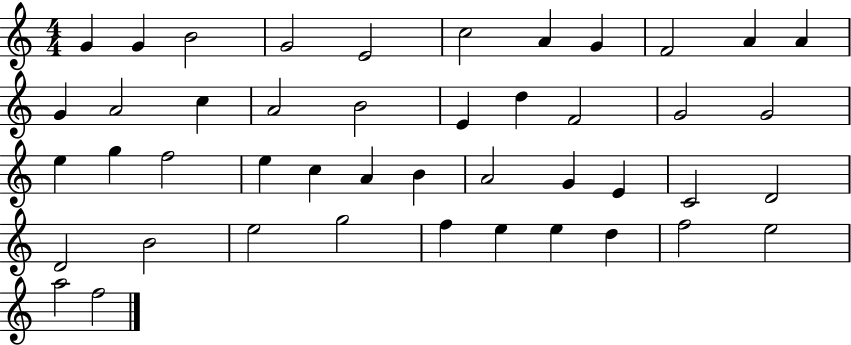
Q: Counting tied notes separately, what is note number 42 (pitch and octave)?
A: F5